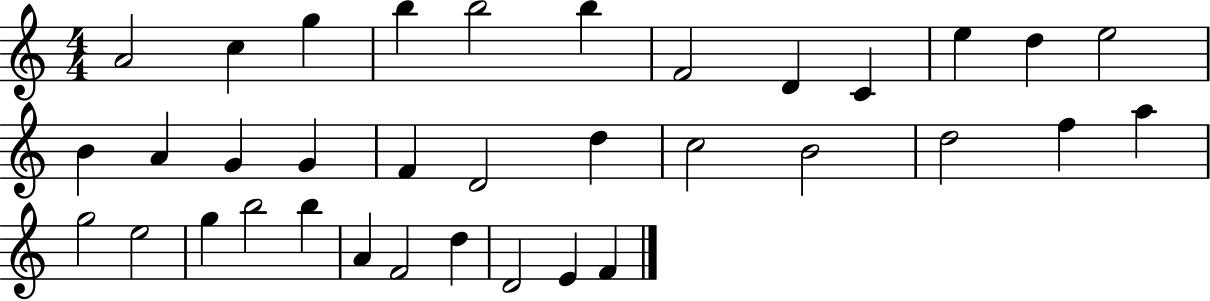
A4/h C5/q G5/q B5/q B5/h B5/q F4/h D4/q C4/q E5/q D5/q E5/h B4/q A4/q G4/q G4/q F4/q D4/h D5/q C5/h B4/h D5/h F5/q A5/q G5/h E5/h G5/q B5/h B5/q A4/q F4/h D5/q D4/h E4/q F4/q